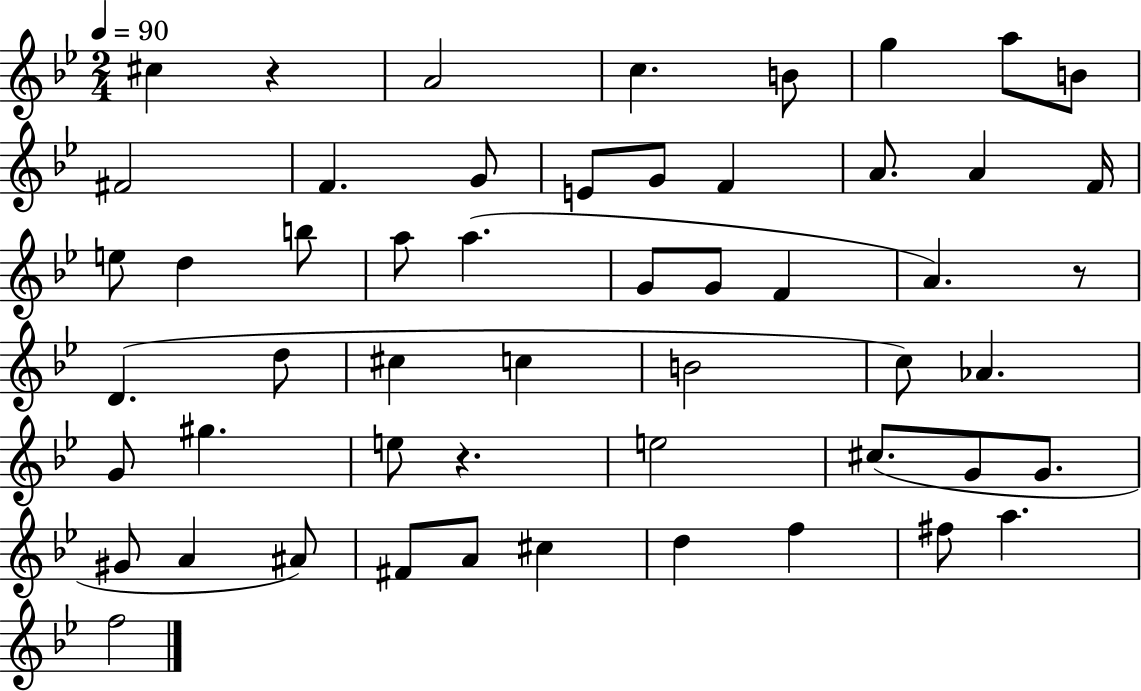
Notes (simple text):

C#5/q R/q A4/h C5/q. B4/e G5/q A5/e B4/e F#4/h F4/q. G4/e E4/e G4/e F4/q A4/e. A4/q F4/s E5/e D5/q B5/e A5/e A5/q. G4/e G4/e F4/q A4/q. R/e D4/q. D5/e C#5/q C5/q B4/h C5/e Ab4/q. G4/e G#5/q. E5/e R/q. E5/h C#5/e. G4/e G4/e. G#4/e A4/q A#4/e F#4/e A4/e C#5/q D5/q F5/q F#5/e A5/q. F5/h